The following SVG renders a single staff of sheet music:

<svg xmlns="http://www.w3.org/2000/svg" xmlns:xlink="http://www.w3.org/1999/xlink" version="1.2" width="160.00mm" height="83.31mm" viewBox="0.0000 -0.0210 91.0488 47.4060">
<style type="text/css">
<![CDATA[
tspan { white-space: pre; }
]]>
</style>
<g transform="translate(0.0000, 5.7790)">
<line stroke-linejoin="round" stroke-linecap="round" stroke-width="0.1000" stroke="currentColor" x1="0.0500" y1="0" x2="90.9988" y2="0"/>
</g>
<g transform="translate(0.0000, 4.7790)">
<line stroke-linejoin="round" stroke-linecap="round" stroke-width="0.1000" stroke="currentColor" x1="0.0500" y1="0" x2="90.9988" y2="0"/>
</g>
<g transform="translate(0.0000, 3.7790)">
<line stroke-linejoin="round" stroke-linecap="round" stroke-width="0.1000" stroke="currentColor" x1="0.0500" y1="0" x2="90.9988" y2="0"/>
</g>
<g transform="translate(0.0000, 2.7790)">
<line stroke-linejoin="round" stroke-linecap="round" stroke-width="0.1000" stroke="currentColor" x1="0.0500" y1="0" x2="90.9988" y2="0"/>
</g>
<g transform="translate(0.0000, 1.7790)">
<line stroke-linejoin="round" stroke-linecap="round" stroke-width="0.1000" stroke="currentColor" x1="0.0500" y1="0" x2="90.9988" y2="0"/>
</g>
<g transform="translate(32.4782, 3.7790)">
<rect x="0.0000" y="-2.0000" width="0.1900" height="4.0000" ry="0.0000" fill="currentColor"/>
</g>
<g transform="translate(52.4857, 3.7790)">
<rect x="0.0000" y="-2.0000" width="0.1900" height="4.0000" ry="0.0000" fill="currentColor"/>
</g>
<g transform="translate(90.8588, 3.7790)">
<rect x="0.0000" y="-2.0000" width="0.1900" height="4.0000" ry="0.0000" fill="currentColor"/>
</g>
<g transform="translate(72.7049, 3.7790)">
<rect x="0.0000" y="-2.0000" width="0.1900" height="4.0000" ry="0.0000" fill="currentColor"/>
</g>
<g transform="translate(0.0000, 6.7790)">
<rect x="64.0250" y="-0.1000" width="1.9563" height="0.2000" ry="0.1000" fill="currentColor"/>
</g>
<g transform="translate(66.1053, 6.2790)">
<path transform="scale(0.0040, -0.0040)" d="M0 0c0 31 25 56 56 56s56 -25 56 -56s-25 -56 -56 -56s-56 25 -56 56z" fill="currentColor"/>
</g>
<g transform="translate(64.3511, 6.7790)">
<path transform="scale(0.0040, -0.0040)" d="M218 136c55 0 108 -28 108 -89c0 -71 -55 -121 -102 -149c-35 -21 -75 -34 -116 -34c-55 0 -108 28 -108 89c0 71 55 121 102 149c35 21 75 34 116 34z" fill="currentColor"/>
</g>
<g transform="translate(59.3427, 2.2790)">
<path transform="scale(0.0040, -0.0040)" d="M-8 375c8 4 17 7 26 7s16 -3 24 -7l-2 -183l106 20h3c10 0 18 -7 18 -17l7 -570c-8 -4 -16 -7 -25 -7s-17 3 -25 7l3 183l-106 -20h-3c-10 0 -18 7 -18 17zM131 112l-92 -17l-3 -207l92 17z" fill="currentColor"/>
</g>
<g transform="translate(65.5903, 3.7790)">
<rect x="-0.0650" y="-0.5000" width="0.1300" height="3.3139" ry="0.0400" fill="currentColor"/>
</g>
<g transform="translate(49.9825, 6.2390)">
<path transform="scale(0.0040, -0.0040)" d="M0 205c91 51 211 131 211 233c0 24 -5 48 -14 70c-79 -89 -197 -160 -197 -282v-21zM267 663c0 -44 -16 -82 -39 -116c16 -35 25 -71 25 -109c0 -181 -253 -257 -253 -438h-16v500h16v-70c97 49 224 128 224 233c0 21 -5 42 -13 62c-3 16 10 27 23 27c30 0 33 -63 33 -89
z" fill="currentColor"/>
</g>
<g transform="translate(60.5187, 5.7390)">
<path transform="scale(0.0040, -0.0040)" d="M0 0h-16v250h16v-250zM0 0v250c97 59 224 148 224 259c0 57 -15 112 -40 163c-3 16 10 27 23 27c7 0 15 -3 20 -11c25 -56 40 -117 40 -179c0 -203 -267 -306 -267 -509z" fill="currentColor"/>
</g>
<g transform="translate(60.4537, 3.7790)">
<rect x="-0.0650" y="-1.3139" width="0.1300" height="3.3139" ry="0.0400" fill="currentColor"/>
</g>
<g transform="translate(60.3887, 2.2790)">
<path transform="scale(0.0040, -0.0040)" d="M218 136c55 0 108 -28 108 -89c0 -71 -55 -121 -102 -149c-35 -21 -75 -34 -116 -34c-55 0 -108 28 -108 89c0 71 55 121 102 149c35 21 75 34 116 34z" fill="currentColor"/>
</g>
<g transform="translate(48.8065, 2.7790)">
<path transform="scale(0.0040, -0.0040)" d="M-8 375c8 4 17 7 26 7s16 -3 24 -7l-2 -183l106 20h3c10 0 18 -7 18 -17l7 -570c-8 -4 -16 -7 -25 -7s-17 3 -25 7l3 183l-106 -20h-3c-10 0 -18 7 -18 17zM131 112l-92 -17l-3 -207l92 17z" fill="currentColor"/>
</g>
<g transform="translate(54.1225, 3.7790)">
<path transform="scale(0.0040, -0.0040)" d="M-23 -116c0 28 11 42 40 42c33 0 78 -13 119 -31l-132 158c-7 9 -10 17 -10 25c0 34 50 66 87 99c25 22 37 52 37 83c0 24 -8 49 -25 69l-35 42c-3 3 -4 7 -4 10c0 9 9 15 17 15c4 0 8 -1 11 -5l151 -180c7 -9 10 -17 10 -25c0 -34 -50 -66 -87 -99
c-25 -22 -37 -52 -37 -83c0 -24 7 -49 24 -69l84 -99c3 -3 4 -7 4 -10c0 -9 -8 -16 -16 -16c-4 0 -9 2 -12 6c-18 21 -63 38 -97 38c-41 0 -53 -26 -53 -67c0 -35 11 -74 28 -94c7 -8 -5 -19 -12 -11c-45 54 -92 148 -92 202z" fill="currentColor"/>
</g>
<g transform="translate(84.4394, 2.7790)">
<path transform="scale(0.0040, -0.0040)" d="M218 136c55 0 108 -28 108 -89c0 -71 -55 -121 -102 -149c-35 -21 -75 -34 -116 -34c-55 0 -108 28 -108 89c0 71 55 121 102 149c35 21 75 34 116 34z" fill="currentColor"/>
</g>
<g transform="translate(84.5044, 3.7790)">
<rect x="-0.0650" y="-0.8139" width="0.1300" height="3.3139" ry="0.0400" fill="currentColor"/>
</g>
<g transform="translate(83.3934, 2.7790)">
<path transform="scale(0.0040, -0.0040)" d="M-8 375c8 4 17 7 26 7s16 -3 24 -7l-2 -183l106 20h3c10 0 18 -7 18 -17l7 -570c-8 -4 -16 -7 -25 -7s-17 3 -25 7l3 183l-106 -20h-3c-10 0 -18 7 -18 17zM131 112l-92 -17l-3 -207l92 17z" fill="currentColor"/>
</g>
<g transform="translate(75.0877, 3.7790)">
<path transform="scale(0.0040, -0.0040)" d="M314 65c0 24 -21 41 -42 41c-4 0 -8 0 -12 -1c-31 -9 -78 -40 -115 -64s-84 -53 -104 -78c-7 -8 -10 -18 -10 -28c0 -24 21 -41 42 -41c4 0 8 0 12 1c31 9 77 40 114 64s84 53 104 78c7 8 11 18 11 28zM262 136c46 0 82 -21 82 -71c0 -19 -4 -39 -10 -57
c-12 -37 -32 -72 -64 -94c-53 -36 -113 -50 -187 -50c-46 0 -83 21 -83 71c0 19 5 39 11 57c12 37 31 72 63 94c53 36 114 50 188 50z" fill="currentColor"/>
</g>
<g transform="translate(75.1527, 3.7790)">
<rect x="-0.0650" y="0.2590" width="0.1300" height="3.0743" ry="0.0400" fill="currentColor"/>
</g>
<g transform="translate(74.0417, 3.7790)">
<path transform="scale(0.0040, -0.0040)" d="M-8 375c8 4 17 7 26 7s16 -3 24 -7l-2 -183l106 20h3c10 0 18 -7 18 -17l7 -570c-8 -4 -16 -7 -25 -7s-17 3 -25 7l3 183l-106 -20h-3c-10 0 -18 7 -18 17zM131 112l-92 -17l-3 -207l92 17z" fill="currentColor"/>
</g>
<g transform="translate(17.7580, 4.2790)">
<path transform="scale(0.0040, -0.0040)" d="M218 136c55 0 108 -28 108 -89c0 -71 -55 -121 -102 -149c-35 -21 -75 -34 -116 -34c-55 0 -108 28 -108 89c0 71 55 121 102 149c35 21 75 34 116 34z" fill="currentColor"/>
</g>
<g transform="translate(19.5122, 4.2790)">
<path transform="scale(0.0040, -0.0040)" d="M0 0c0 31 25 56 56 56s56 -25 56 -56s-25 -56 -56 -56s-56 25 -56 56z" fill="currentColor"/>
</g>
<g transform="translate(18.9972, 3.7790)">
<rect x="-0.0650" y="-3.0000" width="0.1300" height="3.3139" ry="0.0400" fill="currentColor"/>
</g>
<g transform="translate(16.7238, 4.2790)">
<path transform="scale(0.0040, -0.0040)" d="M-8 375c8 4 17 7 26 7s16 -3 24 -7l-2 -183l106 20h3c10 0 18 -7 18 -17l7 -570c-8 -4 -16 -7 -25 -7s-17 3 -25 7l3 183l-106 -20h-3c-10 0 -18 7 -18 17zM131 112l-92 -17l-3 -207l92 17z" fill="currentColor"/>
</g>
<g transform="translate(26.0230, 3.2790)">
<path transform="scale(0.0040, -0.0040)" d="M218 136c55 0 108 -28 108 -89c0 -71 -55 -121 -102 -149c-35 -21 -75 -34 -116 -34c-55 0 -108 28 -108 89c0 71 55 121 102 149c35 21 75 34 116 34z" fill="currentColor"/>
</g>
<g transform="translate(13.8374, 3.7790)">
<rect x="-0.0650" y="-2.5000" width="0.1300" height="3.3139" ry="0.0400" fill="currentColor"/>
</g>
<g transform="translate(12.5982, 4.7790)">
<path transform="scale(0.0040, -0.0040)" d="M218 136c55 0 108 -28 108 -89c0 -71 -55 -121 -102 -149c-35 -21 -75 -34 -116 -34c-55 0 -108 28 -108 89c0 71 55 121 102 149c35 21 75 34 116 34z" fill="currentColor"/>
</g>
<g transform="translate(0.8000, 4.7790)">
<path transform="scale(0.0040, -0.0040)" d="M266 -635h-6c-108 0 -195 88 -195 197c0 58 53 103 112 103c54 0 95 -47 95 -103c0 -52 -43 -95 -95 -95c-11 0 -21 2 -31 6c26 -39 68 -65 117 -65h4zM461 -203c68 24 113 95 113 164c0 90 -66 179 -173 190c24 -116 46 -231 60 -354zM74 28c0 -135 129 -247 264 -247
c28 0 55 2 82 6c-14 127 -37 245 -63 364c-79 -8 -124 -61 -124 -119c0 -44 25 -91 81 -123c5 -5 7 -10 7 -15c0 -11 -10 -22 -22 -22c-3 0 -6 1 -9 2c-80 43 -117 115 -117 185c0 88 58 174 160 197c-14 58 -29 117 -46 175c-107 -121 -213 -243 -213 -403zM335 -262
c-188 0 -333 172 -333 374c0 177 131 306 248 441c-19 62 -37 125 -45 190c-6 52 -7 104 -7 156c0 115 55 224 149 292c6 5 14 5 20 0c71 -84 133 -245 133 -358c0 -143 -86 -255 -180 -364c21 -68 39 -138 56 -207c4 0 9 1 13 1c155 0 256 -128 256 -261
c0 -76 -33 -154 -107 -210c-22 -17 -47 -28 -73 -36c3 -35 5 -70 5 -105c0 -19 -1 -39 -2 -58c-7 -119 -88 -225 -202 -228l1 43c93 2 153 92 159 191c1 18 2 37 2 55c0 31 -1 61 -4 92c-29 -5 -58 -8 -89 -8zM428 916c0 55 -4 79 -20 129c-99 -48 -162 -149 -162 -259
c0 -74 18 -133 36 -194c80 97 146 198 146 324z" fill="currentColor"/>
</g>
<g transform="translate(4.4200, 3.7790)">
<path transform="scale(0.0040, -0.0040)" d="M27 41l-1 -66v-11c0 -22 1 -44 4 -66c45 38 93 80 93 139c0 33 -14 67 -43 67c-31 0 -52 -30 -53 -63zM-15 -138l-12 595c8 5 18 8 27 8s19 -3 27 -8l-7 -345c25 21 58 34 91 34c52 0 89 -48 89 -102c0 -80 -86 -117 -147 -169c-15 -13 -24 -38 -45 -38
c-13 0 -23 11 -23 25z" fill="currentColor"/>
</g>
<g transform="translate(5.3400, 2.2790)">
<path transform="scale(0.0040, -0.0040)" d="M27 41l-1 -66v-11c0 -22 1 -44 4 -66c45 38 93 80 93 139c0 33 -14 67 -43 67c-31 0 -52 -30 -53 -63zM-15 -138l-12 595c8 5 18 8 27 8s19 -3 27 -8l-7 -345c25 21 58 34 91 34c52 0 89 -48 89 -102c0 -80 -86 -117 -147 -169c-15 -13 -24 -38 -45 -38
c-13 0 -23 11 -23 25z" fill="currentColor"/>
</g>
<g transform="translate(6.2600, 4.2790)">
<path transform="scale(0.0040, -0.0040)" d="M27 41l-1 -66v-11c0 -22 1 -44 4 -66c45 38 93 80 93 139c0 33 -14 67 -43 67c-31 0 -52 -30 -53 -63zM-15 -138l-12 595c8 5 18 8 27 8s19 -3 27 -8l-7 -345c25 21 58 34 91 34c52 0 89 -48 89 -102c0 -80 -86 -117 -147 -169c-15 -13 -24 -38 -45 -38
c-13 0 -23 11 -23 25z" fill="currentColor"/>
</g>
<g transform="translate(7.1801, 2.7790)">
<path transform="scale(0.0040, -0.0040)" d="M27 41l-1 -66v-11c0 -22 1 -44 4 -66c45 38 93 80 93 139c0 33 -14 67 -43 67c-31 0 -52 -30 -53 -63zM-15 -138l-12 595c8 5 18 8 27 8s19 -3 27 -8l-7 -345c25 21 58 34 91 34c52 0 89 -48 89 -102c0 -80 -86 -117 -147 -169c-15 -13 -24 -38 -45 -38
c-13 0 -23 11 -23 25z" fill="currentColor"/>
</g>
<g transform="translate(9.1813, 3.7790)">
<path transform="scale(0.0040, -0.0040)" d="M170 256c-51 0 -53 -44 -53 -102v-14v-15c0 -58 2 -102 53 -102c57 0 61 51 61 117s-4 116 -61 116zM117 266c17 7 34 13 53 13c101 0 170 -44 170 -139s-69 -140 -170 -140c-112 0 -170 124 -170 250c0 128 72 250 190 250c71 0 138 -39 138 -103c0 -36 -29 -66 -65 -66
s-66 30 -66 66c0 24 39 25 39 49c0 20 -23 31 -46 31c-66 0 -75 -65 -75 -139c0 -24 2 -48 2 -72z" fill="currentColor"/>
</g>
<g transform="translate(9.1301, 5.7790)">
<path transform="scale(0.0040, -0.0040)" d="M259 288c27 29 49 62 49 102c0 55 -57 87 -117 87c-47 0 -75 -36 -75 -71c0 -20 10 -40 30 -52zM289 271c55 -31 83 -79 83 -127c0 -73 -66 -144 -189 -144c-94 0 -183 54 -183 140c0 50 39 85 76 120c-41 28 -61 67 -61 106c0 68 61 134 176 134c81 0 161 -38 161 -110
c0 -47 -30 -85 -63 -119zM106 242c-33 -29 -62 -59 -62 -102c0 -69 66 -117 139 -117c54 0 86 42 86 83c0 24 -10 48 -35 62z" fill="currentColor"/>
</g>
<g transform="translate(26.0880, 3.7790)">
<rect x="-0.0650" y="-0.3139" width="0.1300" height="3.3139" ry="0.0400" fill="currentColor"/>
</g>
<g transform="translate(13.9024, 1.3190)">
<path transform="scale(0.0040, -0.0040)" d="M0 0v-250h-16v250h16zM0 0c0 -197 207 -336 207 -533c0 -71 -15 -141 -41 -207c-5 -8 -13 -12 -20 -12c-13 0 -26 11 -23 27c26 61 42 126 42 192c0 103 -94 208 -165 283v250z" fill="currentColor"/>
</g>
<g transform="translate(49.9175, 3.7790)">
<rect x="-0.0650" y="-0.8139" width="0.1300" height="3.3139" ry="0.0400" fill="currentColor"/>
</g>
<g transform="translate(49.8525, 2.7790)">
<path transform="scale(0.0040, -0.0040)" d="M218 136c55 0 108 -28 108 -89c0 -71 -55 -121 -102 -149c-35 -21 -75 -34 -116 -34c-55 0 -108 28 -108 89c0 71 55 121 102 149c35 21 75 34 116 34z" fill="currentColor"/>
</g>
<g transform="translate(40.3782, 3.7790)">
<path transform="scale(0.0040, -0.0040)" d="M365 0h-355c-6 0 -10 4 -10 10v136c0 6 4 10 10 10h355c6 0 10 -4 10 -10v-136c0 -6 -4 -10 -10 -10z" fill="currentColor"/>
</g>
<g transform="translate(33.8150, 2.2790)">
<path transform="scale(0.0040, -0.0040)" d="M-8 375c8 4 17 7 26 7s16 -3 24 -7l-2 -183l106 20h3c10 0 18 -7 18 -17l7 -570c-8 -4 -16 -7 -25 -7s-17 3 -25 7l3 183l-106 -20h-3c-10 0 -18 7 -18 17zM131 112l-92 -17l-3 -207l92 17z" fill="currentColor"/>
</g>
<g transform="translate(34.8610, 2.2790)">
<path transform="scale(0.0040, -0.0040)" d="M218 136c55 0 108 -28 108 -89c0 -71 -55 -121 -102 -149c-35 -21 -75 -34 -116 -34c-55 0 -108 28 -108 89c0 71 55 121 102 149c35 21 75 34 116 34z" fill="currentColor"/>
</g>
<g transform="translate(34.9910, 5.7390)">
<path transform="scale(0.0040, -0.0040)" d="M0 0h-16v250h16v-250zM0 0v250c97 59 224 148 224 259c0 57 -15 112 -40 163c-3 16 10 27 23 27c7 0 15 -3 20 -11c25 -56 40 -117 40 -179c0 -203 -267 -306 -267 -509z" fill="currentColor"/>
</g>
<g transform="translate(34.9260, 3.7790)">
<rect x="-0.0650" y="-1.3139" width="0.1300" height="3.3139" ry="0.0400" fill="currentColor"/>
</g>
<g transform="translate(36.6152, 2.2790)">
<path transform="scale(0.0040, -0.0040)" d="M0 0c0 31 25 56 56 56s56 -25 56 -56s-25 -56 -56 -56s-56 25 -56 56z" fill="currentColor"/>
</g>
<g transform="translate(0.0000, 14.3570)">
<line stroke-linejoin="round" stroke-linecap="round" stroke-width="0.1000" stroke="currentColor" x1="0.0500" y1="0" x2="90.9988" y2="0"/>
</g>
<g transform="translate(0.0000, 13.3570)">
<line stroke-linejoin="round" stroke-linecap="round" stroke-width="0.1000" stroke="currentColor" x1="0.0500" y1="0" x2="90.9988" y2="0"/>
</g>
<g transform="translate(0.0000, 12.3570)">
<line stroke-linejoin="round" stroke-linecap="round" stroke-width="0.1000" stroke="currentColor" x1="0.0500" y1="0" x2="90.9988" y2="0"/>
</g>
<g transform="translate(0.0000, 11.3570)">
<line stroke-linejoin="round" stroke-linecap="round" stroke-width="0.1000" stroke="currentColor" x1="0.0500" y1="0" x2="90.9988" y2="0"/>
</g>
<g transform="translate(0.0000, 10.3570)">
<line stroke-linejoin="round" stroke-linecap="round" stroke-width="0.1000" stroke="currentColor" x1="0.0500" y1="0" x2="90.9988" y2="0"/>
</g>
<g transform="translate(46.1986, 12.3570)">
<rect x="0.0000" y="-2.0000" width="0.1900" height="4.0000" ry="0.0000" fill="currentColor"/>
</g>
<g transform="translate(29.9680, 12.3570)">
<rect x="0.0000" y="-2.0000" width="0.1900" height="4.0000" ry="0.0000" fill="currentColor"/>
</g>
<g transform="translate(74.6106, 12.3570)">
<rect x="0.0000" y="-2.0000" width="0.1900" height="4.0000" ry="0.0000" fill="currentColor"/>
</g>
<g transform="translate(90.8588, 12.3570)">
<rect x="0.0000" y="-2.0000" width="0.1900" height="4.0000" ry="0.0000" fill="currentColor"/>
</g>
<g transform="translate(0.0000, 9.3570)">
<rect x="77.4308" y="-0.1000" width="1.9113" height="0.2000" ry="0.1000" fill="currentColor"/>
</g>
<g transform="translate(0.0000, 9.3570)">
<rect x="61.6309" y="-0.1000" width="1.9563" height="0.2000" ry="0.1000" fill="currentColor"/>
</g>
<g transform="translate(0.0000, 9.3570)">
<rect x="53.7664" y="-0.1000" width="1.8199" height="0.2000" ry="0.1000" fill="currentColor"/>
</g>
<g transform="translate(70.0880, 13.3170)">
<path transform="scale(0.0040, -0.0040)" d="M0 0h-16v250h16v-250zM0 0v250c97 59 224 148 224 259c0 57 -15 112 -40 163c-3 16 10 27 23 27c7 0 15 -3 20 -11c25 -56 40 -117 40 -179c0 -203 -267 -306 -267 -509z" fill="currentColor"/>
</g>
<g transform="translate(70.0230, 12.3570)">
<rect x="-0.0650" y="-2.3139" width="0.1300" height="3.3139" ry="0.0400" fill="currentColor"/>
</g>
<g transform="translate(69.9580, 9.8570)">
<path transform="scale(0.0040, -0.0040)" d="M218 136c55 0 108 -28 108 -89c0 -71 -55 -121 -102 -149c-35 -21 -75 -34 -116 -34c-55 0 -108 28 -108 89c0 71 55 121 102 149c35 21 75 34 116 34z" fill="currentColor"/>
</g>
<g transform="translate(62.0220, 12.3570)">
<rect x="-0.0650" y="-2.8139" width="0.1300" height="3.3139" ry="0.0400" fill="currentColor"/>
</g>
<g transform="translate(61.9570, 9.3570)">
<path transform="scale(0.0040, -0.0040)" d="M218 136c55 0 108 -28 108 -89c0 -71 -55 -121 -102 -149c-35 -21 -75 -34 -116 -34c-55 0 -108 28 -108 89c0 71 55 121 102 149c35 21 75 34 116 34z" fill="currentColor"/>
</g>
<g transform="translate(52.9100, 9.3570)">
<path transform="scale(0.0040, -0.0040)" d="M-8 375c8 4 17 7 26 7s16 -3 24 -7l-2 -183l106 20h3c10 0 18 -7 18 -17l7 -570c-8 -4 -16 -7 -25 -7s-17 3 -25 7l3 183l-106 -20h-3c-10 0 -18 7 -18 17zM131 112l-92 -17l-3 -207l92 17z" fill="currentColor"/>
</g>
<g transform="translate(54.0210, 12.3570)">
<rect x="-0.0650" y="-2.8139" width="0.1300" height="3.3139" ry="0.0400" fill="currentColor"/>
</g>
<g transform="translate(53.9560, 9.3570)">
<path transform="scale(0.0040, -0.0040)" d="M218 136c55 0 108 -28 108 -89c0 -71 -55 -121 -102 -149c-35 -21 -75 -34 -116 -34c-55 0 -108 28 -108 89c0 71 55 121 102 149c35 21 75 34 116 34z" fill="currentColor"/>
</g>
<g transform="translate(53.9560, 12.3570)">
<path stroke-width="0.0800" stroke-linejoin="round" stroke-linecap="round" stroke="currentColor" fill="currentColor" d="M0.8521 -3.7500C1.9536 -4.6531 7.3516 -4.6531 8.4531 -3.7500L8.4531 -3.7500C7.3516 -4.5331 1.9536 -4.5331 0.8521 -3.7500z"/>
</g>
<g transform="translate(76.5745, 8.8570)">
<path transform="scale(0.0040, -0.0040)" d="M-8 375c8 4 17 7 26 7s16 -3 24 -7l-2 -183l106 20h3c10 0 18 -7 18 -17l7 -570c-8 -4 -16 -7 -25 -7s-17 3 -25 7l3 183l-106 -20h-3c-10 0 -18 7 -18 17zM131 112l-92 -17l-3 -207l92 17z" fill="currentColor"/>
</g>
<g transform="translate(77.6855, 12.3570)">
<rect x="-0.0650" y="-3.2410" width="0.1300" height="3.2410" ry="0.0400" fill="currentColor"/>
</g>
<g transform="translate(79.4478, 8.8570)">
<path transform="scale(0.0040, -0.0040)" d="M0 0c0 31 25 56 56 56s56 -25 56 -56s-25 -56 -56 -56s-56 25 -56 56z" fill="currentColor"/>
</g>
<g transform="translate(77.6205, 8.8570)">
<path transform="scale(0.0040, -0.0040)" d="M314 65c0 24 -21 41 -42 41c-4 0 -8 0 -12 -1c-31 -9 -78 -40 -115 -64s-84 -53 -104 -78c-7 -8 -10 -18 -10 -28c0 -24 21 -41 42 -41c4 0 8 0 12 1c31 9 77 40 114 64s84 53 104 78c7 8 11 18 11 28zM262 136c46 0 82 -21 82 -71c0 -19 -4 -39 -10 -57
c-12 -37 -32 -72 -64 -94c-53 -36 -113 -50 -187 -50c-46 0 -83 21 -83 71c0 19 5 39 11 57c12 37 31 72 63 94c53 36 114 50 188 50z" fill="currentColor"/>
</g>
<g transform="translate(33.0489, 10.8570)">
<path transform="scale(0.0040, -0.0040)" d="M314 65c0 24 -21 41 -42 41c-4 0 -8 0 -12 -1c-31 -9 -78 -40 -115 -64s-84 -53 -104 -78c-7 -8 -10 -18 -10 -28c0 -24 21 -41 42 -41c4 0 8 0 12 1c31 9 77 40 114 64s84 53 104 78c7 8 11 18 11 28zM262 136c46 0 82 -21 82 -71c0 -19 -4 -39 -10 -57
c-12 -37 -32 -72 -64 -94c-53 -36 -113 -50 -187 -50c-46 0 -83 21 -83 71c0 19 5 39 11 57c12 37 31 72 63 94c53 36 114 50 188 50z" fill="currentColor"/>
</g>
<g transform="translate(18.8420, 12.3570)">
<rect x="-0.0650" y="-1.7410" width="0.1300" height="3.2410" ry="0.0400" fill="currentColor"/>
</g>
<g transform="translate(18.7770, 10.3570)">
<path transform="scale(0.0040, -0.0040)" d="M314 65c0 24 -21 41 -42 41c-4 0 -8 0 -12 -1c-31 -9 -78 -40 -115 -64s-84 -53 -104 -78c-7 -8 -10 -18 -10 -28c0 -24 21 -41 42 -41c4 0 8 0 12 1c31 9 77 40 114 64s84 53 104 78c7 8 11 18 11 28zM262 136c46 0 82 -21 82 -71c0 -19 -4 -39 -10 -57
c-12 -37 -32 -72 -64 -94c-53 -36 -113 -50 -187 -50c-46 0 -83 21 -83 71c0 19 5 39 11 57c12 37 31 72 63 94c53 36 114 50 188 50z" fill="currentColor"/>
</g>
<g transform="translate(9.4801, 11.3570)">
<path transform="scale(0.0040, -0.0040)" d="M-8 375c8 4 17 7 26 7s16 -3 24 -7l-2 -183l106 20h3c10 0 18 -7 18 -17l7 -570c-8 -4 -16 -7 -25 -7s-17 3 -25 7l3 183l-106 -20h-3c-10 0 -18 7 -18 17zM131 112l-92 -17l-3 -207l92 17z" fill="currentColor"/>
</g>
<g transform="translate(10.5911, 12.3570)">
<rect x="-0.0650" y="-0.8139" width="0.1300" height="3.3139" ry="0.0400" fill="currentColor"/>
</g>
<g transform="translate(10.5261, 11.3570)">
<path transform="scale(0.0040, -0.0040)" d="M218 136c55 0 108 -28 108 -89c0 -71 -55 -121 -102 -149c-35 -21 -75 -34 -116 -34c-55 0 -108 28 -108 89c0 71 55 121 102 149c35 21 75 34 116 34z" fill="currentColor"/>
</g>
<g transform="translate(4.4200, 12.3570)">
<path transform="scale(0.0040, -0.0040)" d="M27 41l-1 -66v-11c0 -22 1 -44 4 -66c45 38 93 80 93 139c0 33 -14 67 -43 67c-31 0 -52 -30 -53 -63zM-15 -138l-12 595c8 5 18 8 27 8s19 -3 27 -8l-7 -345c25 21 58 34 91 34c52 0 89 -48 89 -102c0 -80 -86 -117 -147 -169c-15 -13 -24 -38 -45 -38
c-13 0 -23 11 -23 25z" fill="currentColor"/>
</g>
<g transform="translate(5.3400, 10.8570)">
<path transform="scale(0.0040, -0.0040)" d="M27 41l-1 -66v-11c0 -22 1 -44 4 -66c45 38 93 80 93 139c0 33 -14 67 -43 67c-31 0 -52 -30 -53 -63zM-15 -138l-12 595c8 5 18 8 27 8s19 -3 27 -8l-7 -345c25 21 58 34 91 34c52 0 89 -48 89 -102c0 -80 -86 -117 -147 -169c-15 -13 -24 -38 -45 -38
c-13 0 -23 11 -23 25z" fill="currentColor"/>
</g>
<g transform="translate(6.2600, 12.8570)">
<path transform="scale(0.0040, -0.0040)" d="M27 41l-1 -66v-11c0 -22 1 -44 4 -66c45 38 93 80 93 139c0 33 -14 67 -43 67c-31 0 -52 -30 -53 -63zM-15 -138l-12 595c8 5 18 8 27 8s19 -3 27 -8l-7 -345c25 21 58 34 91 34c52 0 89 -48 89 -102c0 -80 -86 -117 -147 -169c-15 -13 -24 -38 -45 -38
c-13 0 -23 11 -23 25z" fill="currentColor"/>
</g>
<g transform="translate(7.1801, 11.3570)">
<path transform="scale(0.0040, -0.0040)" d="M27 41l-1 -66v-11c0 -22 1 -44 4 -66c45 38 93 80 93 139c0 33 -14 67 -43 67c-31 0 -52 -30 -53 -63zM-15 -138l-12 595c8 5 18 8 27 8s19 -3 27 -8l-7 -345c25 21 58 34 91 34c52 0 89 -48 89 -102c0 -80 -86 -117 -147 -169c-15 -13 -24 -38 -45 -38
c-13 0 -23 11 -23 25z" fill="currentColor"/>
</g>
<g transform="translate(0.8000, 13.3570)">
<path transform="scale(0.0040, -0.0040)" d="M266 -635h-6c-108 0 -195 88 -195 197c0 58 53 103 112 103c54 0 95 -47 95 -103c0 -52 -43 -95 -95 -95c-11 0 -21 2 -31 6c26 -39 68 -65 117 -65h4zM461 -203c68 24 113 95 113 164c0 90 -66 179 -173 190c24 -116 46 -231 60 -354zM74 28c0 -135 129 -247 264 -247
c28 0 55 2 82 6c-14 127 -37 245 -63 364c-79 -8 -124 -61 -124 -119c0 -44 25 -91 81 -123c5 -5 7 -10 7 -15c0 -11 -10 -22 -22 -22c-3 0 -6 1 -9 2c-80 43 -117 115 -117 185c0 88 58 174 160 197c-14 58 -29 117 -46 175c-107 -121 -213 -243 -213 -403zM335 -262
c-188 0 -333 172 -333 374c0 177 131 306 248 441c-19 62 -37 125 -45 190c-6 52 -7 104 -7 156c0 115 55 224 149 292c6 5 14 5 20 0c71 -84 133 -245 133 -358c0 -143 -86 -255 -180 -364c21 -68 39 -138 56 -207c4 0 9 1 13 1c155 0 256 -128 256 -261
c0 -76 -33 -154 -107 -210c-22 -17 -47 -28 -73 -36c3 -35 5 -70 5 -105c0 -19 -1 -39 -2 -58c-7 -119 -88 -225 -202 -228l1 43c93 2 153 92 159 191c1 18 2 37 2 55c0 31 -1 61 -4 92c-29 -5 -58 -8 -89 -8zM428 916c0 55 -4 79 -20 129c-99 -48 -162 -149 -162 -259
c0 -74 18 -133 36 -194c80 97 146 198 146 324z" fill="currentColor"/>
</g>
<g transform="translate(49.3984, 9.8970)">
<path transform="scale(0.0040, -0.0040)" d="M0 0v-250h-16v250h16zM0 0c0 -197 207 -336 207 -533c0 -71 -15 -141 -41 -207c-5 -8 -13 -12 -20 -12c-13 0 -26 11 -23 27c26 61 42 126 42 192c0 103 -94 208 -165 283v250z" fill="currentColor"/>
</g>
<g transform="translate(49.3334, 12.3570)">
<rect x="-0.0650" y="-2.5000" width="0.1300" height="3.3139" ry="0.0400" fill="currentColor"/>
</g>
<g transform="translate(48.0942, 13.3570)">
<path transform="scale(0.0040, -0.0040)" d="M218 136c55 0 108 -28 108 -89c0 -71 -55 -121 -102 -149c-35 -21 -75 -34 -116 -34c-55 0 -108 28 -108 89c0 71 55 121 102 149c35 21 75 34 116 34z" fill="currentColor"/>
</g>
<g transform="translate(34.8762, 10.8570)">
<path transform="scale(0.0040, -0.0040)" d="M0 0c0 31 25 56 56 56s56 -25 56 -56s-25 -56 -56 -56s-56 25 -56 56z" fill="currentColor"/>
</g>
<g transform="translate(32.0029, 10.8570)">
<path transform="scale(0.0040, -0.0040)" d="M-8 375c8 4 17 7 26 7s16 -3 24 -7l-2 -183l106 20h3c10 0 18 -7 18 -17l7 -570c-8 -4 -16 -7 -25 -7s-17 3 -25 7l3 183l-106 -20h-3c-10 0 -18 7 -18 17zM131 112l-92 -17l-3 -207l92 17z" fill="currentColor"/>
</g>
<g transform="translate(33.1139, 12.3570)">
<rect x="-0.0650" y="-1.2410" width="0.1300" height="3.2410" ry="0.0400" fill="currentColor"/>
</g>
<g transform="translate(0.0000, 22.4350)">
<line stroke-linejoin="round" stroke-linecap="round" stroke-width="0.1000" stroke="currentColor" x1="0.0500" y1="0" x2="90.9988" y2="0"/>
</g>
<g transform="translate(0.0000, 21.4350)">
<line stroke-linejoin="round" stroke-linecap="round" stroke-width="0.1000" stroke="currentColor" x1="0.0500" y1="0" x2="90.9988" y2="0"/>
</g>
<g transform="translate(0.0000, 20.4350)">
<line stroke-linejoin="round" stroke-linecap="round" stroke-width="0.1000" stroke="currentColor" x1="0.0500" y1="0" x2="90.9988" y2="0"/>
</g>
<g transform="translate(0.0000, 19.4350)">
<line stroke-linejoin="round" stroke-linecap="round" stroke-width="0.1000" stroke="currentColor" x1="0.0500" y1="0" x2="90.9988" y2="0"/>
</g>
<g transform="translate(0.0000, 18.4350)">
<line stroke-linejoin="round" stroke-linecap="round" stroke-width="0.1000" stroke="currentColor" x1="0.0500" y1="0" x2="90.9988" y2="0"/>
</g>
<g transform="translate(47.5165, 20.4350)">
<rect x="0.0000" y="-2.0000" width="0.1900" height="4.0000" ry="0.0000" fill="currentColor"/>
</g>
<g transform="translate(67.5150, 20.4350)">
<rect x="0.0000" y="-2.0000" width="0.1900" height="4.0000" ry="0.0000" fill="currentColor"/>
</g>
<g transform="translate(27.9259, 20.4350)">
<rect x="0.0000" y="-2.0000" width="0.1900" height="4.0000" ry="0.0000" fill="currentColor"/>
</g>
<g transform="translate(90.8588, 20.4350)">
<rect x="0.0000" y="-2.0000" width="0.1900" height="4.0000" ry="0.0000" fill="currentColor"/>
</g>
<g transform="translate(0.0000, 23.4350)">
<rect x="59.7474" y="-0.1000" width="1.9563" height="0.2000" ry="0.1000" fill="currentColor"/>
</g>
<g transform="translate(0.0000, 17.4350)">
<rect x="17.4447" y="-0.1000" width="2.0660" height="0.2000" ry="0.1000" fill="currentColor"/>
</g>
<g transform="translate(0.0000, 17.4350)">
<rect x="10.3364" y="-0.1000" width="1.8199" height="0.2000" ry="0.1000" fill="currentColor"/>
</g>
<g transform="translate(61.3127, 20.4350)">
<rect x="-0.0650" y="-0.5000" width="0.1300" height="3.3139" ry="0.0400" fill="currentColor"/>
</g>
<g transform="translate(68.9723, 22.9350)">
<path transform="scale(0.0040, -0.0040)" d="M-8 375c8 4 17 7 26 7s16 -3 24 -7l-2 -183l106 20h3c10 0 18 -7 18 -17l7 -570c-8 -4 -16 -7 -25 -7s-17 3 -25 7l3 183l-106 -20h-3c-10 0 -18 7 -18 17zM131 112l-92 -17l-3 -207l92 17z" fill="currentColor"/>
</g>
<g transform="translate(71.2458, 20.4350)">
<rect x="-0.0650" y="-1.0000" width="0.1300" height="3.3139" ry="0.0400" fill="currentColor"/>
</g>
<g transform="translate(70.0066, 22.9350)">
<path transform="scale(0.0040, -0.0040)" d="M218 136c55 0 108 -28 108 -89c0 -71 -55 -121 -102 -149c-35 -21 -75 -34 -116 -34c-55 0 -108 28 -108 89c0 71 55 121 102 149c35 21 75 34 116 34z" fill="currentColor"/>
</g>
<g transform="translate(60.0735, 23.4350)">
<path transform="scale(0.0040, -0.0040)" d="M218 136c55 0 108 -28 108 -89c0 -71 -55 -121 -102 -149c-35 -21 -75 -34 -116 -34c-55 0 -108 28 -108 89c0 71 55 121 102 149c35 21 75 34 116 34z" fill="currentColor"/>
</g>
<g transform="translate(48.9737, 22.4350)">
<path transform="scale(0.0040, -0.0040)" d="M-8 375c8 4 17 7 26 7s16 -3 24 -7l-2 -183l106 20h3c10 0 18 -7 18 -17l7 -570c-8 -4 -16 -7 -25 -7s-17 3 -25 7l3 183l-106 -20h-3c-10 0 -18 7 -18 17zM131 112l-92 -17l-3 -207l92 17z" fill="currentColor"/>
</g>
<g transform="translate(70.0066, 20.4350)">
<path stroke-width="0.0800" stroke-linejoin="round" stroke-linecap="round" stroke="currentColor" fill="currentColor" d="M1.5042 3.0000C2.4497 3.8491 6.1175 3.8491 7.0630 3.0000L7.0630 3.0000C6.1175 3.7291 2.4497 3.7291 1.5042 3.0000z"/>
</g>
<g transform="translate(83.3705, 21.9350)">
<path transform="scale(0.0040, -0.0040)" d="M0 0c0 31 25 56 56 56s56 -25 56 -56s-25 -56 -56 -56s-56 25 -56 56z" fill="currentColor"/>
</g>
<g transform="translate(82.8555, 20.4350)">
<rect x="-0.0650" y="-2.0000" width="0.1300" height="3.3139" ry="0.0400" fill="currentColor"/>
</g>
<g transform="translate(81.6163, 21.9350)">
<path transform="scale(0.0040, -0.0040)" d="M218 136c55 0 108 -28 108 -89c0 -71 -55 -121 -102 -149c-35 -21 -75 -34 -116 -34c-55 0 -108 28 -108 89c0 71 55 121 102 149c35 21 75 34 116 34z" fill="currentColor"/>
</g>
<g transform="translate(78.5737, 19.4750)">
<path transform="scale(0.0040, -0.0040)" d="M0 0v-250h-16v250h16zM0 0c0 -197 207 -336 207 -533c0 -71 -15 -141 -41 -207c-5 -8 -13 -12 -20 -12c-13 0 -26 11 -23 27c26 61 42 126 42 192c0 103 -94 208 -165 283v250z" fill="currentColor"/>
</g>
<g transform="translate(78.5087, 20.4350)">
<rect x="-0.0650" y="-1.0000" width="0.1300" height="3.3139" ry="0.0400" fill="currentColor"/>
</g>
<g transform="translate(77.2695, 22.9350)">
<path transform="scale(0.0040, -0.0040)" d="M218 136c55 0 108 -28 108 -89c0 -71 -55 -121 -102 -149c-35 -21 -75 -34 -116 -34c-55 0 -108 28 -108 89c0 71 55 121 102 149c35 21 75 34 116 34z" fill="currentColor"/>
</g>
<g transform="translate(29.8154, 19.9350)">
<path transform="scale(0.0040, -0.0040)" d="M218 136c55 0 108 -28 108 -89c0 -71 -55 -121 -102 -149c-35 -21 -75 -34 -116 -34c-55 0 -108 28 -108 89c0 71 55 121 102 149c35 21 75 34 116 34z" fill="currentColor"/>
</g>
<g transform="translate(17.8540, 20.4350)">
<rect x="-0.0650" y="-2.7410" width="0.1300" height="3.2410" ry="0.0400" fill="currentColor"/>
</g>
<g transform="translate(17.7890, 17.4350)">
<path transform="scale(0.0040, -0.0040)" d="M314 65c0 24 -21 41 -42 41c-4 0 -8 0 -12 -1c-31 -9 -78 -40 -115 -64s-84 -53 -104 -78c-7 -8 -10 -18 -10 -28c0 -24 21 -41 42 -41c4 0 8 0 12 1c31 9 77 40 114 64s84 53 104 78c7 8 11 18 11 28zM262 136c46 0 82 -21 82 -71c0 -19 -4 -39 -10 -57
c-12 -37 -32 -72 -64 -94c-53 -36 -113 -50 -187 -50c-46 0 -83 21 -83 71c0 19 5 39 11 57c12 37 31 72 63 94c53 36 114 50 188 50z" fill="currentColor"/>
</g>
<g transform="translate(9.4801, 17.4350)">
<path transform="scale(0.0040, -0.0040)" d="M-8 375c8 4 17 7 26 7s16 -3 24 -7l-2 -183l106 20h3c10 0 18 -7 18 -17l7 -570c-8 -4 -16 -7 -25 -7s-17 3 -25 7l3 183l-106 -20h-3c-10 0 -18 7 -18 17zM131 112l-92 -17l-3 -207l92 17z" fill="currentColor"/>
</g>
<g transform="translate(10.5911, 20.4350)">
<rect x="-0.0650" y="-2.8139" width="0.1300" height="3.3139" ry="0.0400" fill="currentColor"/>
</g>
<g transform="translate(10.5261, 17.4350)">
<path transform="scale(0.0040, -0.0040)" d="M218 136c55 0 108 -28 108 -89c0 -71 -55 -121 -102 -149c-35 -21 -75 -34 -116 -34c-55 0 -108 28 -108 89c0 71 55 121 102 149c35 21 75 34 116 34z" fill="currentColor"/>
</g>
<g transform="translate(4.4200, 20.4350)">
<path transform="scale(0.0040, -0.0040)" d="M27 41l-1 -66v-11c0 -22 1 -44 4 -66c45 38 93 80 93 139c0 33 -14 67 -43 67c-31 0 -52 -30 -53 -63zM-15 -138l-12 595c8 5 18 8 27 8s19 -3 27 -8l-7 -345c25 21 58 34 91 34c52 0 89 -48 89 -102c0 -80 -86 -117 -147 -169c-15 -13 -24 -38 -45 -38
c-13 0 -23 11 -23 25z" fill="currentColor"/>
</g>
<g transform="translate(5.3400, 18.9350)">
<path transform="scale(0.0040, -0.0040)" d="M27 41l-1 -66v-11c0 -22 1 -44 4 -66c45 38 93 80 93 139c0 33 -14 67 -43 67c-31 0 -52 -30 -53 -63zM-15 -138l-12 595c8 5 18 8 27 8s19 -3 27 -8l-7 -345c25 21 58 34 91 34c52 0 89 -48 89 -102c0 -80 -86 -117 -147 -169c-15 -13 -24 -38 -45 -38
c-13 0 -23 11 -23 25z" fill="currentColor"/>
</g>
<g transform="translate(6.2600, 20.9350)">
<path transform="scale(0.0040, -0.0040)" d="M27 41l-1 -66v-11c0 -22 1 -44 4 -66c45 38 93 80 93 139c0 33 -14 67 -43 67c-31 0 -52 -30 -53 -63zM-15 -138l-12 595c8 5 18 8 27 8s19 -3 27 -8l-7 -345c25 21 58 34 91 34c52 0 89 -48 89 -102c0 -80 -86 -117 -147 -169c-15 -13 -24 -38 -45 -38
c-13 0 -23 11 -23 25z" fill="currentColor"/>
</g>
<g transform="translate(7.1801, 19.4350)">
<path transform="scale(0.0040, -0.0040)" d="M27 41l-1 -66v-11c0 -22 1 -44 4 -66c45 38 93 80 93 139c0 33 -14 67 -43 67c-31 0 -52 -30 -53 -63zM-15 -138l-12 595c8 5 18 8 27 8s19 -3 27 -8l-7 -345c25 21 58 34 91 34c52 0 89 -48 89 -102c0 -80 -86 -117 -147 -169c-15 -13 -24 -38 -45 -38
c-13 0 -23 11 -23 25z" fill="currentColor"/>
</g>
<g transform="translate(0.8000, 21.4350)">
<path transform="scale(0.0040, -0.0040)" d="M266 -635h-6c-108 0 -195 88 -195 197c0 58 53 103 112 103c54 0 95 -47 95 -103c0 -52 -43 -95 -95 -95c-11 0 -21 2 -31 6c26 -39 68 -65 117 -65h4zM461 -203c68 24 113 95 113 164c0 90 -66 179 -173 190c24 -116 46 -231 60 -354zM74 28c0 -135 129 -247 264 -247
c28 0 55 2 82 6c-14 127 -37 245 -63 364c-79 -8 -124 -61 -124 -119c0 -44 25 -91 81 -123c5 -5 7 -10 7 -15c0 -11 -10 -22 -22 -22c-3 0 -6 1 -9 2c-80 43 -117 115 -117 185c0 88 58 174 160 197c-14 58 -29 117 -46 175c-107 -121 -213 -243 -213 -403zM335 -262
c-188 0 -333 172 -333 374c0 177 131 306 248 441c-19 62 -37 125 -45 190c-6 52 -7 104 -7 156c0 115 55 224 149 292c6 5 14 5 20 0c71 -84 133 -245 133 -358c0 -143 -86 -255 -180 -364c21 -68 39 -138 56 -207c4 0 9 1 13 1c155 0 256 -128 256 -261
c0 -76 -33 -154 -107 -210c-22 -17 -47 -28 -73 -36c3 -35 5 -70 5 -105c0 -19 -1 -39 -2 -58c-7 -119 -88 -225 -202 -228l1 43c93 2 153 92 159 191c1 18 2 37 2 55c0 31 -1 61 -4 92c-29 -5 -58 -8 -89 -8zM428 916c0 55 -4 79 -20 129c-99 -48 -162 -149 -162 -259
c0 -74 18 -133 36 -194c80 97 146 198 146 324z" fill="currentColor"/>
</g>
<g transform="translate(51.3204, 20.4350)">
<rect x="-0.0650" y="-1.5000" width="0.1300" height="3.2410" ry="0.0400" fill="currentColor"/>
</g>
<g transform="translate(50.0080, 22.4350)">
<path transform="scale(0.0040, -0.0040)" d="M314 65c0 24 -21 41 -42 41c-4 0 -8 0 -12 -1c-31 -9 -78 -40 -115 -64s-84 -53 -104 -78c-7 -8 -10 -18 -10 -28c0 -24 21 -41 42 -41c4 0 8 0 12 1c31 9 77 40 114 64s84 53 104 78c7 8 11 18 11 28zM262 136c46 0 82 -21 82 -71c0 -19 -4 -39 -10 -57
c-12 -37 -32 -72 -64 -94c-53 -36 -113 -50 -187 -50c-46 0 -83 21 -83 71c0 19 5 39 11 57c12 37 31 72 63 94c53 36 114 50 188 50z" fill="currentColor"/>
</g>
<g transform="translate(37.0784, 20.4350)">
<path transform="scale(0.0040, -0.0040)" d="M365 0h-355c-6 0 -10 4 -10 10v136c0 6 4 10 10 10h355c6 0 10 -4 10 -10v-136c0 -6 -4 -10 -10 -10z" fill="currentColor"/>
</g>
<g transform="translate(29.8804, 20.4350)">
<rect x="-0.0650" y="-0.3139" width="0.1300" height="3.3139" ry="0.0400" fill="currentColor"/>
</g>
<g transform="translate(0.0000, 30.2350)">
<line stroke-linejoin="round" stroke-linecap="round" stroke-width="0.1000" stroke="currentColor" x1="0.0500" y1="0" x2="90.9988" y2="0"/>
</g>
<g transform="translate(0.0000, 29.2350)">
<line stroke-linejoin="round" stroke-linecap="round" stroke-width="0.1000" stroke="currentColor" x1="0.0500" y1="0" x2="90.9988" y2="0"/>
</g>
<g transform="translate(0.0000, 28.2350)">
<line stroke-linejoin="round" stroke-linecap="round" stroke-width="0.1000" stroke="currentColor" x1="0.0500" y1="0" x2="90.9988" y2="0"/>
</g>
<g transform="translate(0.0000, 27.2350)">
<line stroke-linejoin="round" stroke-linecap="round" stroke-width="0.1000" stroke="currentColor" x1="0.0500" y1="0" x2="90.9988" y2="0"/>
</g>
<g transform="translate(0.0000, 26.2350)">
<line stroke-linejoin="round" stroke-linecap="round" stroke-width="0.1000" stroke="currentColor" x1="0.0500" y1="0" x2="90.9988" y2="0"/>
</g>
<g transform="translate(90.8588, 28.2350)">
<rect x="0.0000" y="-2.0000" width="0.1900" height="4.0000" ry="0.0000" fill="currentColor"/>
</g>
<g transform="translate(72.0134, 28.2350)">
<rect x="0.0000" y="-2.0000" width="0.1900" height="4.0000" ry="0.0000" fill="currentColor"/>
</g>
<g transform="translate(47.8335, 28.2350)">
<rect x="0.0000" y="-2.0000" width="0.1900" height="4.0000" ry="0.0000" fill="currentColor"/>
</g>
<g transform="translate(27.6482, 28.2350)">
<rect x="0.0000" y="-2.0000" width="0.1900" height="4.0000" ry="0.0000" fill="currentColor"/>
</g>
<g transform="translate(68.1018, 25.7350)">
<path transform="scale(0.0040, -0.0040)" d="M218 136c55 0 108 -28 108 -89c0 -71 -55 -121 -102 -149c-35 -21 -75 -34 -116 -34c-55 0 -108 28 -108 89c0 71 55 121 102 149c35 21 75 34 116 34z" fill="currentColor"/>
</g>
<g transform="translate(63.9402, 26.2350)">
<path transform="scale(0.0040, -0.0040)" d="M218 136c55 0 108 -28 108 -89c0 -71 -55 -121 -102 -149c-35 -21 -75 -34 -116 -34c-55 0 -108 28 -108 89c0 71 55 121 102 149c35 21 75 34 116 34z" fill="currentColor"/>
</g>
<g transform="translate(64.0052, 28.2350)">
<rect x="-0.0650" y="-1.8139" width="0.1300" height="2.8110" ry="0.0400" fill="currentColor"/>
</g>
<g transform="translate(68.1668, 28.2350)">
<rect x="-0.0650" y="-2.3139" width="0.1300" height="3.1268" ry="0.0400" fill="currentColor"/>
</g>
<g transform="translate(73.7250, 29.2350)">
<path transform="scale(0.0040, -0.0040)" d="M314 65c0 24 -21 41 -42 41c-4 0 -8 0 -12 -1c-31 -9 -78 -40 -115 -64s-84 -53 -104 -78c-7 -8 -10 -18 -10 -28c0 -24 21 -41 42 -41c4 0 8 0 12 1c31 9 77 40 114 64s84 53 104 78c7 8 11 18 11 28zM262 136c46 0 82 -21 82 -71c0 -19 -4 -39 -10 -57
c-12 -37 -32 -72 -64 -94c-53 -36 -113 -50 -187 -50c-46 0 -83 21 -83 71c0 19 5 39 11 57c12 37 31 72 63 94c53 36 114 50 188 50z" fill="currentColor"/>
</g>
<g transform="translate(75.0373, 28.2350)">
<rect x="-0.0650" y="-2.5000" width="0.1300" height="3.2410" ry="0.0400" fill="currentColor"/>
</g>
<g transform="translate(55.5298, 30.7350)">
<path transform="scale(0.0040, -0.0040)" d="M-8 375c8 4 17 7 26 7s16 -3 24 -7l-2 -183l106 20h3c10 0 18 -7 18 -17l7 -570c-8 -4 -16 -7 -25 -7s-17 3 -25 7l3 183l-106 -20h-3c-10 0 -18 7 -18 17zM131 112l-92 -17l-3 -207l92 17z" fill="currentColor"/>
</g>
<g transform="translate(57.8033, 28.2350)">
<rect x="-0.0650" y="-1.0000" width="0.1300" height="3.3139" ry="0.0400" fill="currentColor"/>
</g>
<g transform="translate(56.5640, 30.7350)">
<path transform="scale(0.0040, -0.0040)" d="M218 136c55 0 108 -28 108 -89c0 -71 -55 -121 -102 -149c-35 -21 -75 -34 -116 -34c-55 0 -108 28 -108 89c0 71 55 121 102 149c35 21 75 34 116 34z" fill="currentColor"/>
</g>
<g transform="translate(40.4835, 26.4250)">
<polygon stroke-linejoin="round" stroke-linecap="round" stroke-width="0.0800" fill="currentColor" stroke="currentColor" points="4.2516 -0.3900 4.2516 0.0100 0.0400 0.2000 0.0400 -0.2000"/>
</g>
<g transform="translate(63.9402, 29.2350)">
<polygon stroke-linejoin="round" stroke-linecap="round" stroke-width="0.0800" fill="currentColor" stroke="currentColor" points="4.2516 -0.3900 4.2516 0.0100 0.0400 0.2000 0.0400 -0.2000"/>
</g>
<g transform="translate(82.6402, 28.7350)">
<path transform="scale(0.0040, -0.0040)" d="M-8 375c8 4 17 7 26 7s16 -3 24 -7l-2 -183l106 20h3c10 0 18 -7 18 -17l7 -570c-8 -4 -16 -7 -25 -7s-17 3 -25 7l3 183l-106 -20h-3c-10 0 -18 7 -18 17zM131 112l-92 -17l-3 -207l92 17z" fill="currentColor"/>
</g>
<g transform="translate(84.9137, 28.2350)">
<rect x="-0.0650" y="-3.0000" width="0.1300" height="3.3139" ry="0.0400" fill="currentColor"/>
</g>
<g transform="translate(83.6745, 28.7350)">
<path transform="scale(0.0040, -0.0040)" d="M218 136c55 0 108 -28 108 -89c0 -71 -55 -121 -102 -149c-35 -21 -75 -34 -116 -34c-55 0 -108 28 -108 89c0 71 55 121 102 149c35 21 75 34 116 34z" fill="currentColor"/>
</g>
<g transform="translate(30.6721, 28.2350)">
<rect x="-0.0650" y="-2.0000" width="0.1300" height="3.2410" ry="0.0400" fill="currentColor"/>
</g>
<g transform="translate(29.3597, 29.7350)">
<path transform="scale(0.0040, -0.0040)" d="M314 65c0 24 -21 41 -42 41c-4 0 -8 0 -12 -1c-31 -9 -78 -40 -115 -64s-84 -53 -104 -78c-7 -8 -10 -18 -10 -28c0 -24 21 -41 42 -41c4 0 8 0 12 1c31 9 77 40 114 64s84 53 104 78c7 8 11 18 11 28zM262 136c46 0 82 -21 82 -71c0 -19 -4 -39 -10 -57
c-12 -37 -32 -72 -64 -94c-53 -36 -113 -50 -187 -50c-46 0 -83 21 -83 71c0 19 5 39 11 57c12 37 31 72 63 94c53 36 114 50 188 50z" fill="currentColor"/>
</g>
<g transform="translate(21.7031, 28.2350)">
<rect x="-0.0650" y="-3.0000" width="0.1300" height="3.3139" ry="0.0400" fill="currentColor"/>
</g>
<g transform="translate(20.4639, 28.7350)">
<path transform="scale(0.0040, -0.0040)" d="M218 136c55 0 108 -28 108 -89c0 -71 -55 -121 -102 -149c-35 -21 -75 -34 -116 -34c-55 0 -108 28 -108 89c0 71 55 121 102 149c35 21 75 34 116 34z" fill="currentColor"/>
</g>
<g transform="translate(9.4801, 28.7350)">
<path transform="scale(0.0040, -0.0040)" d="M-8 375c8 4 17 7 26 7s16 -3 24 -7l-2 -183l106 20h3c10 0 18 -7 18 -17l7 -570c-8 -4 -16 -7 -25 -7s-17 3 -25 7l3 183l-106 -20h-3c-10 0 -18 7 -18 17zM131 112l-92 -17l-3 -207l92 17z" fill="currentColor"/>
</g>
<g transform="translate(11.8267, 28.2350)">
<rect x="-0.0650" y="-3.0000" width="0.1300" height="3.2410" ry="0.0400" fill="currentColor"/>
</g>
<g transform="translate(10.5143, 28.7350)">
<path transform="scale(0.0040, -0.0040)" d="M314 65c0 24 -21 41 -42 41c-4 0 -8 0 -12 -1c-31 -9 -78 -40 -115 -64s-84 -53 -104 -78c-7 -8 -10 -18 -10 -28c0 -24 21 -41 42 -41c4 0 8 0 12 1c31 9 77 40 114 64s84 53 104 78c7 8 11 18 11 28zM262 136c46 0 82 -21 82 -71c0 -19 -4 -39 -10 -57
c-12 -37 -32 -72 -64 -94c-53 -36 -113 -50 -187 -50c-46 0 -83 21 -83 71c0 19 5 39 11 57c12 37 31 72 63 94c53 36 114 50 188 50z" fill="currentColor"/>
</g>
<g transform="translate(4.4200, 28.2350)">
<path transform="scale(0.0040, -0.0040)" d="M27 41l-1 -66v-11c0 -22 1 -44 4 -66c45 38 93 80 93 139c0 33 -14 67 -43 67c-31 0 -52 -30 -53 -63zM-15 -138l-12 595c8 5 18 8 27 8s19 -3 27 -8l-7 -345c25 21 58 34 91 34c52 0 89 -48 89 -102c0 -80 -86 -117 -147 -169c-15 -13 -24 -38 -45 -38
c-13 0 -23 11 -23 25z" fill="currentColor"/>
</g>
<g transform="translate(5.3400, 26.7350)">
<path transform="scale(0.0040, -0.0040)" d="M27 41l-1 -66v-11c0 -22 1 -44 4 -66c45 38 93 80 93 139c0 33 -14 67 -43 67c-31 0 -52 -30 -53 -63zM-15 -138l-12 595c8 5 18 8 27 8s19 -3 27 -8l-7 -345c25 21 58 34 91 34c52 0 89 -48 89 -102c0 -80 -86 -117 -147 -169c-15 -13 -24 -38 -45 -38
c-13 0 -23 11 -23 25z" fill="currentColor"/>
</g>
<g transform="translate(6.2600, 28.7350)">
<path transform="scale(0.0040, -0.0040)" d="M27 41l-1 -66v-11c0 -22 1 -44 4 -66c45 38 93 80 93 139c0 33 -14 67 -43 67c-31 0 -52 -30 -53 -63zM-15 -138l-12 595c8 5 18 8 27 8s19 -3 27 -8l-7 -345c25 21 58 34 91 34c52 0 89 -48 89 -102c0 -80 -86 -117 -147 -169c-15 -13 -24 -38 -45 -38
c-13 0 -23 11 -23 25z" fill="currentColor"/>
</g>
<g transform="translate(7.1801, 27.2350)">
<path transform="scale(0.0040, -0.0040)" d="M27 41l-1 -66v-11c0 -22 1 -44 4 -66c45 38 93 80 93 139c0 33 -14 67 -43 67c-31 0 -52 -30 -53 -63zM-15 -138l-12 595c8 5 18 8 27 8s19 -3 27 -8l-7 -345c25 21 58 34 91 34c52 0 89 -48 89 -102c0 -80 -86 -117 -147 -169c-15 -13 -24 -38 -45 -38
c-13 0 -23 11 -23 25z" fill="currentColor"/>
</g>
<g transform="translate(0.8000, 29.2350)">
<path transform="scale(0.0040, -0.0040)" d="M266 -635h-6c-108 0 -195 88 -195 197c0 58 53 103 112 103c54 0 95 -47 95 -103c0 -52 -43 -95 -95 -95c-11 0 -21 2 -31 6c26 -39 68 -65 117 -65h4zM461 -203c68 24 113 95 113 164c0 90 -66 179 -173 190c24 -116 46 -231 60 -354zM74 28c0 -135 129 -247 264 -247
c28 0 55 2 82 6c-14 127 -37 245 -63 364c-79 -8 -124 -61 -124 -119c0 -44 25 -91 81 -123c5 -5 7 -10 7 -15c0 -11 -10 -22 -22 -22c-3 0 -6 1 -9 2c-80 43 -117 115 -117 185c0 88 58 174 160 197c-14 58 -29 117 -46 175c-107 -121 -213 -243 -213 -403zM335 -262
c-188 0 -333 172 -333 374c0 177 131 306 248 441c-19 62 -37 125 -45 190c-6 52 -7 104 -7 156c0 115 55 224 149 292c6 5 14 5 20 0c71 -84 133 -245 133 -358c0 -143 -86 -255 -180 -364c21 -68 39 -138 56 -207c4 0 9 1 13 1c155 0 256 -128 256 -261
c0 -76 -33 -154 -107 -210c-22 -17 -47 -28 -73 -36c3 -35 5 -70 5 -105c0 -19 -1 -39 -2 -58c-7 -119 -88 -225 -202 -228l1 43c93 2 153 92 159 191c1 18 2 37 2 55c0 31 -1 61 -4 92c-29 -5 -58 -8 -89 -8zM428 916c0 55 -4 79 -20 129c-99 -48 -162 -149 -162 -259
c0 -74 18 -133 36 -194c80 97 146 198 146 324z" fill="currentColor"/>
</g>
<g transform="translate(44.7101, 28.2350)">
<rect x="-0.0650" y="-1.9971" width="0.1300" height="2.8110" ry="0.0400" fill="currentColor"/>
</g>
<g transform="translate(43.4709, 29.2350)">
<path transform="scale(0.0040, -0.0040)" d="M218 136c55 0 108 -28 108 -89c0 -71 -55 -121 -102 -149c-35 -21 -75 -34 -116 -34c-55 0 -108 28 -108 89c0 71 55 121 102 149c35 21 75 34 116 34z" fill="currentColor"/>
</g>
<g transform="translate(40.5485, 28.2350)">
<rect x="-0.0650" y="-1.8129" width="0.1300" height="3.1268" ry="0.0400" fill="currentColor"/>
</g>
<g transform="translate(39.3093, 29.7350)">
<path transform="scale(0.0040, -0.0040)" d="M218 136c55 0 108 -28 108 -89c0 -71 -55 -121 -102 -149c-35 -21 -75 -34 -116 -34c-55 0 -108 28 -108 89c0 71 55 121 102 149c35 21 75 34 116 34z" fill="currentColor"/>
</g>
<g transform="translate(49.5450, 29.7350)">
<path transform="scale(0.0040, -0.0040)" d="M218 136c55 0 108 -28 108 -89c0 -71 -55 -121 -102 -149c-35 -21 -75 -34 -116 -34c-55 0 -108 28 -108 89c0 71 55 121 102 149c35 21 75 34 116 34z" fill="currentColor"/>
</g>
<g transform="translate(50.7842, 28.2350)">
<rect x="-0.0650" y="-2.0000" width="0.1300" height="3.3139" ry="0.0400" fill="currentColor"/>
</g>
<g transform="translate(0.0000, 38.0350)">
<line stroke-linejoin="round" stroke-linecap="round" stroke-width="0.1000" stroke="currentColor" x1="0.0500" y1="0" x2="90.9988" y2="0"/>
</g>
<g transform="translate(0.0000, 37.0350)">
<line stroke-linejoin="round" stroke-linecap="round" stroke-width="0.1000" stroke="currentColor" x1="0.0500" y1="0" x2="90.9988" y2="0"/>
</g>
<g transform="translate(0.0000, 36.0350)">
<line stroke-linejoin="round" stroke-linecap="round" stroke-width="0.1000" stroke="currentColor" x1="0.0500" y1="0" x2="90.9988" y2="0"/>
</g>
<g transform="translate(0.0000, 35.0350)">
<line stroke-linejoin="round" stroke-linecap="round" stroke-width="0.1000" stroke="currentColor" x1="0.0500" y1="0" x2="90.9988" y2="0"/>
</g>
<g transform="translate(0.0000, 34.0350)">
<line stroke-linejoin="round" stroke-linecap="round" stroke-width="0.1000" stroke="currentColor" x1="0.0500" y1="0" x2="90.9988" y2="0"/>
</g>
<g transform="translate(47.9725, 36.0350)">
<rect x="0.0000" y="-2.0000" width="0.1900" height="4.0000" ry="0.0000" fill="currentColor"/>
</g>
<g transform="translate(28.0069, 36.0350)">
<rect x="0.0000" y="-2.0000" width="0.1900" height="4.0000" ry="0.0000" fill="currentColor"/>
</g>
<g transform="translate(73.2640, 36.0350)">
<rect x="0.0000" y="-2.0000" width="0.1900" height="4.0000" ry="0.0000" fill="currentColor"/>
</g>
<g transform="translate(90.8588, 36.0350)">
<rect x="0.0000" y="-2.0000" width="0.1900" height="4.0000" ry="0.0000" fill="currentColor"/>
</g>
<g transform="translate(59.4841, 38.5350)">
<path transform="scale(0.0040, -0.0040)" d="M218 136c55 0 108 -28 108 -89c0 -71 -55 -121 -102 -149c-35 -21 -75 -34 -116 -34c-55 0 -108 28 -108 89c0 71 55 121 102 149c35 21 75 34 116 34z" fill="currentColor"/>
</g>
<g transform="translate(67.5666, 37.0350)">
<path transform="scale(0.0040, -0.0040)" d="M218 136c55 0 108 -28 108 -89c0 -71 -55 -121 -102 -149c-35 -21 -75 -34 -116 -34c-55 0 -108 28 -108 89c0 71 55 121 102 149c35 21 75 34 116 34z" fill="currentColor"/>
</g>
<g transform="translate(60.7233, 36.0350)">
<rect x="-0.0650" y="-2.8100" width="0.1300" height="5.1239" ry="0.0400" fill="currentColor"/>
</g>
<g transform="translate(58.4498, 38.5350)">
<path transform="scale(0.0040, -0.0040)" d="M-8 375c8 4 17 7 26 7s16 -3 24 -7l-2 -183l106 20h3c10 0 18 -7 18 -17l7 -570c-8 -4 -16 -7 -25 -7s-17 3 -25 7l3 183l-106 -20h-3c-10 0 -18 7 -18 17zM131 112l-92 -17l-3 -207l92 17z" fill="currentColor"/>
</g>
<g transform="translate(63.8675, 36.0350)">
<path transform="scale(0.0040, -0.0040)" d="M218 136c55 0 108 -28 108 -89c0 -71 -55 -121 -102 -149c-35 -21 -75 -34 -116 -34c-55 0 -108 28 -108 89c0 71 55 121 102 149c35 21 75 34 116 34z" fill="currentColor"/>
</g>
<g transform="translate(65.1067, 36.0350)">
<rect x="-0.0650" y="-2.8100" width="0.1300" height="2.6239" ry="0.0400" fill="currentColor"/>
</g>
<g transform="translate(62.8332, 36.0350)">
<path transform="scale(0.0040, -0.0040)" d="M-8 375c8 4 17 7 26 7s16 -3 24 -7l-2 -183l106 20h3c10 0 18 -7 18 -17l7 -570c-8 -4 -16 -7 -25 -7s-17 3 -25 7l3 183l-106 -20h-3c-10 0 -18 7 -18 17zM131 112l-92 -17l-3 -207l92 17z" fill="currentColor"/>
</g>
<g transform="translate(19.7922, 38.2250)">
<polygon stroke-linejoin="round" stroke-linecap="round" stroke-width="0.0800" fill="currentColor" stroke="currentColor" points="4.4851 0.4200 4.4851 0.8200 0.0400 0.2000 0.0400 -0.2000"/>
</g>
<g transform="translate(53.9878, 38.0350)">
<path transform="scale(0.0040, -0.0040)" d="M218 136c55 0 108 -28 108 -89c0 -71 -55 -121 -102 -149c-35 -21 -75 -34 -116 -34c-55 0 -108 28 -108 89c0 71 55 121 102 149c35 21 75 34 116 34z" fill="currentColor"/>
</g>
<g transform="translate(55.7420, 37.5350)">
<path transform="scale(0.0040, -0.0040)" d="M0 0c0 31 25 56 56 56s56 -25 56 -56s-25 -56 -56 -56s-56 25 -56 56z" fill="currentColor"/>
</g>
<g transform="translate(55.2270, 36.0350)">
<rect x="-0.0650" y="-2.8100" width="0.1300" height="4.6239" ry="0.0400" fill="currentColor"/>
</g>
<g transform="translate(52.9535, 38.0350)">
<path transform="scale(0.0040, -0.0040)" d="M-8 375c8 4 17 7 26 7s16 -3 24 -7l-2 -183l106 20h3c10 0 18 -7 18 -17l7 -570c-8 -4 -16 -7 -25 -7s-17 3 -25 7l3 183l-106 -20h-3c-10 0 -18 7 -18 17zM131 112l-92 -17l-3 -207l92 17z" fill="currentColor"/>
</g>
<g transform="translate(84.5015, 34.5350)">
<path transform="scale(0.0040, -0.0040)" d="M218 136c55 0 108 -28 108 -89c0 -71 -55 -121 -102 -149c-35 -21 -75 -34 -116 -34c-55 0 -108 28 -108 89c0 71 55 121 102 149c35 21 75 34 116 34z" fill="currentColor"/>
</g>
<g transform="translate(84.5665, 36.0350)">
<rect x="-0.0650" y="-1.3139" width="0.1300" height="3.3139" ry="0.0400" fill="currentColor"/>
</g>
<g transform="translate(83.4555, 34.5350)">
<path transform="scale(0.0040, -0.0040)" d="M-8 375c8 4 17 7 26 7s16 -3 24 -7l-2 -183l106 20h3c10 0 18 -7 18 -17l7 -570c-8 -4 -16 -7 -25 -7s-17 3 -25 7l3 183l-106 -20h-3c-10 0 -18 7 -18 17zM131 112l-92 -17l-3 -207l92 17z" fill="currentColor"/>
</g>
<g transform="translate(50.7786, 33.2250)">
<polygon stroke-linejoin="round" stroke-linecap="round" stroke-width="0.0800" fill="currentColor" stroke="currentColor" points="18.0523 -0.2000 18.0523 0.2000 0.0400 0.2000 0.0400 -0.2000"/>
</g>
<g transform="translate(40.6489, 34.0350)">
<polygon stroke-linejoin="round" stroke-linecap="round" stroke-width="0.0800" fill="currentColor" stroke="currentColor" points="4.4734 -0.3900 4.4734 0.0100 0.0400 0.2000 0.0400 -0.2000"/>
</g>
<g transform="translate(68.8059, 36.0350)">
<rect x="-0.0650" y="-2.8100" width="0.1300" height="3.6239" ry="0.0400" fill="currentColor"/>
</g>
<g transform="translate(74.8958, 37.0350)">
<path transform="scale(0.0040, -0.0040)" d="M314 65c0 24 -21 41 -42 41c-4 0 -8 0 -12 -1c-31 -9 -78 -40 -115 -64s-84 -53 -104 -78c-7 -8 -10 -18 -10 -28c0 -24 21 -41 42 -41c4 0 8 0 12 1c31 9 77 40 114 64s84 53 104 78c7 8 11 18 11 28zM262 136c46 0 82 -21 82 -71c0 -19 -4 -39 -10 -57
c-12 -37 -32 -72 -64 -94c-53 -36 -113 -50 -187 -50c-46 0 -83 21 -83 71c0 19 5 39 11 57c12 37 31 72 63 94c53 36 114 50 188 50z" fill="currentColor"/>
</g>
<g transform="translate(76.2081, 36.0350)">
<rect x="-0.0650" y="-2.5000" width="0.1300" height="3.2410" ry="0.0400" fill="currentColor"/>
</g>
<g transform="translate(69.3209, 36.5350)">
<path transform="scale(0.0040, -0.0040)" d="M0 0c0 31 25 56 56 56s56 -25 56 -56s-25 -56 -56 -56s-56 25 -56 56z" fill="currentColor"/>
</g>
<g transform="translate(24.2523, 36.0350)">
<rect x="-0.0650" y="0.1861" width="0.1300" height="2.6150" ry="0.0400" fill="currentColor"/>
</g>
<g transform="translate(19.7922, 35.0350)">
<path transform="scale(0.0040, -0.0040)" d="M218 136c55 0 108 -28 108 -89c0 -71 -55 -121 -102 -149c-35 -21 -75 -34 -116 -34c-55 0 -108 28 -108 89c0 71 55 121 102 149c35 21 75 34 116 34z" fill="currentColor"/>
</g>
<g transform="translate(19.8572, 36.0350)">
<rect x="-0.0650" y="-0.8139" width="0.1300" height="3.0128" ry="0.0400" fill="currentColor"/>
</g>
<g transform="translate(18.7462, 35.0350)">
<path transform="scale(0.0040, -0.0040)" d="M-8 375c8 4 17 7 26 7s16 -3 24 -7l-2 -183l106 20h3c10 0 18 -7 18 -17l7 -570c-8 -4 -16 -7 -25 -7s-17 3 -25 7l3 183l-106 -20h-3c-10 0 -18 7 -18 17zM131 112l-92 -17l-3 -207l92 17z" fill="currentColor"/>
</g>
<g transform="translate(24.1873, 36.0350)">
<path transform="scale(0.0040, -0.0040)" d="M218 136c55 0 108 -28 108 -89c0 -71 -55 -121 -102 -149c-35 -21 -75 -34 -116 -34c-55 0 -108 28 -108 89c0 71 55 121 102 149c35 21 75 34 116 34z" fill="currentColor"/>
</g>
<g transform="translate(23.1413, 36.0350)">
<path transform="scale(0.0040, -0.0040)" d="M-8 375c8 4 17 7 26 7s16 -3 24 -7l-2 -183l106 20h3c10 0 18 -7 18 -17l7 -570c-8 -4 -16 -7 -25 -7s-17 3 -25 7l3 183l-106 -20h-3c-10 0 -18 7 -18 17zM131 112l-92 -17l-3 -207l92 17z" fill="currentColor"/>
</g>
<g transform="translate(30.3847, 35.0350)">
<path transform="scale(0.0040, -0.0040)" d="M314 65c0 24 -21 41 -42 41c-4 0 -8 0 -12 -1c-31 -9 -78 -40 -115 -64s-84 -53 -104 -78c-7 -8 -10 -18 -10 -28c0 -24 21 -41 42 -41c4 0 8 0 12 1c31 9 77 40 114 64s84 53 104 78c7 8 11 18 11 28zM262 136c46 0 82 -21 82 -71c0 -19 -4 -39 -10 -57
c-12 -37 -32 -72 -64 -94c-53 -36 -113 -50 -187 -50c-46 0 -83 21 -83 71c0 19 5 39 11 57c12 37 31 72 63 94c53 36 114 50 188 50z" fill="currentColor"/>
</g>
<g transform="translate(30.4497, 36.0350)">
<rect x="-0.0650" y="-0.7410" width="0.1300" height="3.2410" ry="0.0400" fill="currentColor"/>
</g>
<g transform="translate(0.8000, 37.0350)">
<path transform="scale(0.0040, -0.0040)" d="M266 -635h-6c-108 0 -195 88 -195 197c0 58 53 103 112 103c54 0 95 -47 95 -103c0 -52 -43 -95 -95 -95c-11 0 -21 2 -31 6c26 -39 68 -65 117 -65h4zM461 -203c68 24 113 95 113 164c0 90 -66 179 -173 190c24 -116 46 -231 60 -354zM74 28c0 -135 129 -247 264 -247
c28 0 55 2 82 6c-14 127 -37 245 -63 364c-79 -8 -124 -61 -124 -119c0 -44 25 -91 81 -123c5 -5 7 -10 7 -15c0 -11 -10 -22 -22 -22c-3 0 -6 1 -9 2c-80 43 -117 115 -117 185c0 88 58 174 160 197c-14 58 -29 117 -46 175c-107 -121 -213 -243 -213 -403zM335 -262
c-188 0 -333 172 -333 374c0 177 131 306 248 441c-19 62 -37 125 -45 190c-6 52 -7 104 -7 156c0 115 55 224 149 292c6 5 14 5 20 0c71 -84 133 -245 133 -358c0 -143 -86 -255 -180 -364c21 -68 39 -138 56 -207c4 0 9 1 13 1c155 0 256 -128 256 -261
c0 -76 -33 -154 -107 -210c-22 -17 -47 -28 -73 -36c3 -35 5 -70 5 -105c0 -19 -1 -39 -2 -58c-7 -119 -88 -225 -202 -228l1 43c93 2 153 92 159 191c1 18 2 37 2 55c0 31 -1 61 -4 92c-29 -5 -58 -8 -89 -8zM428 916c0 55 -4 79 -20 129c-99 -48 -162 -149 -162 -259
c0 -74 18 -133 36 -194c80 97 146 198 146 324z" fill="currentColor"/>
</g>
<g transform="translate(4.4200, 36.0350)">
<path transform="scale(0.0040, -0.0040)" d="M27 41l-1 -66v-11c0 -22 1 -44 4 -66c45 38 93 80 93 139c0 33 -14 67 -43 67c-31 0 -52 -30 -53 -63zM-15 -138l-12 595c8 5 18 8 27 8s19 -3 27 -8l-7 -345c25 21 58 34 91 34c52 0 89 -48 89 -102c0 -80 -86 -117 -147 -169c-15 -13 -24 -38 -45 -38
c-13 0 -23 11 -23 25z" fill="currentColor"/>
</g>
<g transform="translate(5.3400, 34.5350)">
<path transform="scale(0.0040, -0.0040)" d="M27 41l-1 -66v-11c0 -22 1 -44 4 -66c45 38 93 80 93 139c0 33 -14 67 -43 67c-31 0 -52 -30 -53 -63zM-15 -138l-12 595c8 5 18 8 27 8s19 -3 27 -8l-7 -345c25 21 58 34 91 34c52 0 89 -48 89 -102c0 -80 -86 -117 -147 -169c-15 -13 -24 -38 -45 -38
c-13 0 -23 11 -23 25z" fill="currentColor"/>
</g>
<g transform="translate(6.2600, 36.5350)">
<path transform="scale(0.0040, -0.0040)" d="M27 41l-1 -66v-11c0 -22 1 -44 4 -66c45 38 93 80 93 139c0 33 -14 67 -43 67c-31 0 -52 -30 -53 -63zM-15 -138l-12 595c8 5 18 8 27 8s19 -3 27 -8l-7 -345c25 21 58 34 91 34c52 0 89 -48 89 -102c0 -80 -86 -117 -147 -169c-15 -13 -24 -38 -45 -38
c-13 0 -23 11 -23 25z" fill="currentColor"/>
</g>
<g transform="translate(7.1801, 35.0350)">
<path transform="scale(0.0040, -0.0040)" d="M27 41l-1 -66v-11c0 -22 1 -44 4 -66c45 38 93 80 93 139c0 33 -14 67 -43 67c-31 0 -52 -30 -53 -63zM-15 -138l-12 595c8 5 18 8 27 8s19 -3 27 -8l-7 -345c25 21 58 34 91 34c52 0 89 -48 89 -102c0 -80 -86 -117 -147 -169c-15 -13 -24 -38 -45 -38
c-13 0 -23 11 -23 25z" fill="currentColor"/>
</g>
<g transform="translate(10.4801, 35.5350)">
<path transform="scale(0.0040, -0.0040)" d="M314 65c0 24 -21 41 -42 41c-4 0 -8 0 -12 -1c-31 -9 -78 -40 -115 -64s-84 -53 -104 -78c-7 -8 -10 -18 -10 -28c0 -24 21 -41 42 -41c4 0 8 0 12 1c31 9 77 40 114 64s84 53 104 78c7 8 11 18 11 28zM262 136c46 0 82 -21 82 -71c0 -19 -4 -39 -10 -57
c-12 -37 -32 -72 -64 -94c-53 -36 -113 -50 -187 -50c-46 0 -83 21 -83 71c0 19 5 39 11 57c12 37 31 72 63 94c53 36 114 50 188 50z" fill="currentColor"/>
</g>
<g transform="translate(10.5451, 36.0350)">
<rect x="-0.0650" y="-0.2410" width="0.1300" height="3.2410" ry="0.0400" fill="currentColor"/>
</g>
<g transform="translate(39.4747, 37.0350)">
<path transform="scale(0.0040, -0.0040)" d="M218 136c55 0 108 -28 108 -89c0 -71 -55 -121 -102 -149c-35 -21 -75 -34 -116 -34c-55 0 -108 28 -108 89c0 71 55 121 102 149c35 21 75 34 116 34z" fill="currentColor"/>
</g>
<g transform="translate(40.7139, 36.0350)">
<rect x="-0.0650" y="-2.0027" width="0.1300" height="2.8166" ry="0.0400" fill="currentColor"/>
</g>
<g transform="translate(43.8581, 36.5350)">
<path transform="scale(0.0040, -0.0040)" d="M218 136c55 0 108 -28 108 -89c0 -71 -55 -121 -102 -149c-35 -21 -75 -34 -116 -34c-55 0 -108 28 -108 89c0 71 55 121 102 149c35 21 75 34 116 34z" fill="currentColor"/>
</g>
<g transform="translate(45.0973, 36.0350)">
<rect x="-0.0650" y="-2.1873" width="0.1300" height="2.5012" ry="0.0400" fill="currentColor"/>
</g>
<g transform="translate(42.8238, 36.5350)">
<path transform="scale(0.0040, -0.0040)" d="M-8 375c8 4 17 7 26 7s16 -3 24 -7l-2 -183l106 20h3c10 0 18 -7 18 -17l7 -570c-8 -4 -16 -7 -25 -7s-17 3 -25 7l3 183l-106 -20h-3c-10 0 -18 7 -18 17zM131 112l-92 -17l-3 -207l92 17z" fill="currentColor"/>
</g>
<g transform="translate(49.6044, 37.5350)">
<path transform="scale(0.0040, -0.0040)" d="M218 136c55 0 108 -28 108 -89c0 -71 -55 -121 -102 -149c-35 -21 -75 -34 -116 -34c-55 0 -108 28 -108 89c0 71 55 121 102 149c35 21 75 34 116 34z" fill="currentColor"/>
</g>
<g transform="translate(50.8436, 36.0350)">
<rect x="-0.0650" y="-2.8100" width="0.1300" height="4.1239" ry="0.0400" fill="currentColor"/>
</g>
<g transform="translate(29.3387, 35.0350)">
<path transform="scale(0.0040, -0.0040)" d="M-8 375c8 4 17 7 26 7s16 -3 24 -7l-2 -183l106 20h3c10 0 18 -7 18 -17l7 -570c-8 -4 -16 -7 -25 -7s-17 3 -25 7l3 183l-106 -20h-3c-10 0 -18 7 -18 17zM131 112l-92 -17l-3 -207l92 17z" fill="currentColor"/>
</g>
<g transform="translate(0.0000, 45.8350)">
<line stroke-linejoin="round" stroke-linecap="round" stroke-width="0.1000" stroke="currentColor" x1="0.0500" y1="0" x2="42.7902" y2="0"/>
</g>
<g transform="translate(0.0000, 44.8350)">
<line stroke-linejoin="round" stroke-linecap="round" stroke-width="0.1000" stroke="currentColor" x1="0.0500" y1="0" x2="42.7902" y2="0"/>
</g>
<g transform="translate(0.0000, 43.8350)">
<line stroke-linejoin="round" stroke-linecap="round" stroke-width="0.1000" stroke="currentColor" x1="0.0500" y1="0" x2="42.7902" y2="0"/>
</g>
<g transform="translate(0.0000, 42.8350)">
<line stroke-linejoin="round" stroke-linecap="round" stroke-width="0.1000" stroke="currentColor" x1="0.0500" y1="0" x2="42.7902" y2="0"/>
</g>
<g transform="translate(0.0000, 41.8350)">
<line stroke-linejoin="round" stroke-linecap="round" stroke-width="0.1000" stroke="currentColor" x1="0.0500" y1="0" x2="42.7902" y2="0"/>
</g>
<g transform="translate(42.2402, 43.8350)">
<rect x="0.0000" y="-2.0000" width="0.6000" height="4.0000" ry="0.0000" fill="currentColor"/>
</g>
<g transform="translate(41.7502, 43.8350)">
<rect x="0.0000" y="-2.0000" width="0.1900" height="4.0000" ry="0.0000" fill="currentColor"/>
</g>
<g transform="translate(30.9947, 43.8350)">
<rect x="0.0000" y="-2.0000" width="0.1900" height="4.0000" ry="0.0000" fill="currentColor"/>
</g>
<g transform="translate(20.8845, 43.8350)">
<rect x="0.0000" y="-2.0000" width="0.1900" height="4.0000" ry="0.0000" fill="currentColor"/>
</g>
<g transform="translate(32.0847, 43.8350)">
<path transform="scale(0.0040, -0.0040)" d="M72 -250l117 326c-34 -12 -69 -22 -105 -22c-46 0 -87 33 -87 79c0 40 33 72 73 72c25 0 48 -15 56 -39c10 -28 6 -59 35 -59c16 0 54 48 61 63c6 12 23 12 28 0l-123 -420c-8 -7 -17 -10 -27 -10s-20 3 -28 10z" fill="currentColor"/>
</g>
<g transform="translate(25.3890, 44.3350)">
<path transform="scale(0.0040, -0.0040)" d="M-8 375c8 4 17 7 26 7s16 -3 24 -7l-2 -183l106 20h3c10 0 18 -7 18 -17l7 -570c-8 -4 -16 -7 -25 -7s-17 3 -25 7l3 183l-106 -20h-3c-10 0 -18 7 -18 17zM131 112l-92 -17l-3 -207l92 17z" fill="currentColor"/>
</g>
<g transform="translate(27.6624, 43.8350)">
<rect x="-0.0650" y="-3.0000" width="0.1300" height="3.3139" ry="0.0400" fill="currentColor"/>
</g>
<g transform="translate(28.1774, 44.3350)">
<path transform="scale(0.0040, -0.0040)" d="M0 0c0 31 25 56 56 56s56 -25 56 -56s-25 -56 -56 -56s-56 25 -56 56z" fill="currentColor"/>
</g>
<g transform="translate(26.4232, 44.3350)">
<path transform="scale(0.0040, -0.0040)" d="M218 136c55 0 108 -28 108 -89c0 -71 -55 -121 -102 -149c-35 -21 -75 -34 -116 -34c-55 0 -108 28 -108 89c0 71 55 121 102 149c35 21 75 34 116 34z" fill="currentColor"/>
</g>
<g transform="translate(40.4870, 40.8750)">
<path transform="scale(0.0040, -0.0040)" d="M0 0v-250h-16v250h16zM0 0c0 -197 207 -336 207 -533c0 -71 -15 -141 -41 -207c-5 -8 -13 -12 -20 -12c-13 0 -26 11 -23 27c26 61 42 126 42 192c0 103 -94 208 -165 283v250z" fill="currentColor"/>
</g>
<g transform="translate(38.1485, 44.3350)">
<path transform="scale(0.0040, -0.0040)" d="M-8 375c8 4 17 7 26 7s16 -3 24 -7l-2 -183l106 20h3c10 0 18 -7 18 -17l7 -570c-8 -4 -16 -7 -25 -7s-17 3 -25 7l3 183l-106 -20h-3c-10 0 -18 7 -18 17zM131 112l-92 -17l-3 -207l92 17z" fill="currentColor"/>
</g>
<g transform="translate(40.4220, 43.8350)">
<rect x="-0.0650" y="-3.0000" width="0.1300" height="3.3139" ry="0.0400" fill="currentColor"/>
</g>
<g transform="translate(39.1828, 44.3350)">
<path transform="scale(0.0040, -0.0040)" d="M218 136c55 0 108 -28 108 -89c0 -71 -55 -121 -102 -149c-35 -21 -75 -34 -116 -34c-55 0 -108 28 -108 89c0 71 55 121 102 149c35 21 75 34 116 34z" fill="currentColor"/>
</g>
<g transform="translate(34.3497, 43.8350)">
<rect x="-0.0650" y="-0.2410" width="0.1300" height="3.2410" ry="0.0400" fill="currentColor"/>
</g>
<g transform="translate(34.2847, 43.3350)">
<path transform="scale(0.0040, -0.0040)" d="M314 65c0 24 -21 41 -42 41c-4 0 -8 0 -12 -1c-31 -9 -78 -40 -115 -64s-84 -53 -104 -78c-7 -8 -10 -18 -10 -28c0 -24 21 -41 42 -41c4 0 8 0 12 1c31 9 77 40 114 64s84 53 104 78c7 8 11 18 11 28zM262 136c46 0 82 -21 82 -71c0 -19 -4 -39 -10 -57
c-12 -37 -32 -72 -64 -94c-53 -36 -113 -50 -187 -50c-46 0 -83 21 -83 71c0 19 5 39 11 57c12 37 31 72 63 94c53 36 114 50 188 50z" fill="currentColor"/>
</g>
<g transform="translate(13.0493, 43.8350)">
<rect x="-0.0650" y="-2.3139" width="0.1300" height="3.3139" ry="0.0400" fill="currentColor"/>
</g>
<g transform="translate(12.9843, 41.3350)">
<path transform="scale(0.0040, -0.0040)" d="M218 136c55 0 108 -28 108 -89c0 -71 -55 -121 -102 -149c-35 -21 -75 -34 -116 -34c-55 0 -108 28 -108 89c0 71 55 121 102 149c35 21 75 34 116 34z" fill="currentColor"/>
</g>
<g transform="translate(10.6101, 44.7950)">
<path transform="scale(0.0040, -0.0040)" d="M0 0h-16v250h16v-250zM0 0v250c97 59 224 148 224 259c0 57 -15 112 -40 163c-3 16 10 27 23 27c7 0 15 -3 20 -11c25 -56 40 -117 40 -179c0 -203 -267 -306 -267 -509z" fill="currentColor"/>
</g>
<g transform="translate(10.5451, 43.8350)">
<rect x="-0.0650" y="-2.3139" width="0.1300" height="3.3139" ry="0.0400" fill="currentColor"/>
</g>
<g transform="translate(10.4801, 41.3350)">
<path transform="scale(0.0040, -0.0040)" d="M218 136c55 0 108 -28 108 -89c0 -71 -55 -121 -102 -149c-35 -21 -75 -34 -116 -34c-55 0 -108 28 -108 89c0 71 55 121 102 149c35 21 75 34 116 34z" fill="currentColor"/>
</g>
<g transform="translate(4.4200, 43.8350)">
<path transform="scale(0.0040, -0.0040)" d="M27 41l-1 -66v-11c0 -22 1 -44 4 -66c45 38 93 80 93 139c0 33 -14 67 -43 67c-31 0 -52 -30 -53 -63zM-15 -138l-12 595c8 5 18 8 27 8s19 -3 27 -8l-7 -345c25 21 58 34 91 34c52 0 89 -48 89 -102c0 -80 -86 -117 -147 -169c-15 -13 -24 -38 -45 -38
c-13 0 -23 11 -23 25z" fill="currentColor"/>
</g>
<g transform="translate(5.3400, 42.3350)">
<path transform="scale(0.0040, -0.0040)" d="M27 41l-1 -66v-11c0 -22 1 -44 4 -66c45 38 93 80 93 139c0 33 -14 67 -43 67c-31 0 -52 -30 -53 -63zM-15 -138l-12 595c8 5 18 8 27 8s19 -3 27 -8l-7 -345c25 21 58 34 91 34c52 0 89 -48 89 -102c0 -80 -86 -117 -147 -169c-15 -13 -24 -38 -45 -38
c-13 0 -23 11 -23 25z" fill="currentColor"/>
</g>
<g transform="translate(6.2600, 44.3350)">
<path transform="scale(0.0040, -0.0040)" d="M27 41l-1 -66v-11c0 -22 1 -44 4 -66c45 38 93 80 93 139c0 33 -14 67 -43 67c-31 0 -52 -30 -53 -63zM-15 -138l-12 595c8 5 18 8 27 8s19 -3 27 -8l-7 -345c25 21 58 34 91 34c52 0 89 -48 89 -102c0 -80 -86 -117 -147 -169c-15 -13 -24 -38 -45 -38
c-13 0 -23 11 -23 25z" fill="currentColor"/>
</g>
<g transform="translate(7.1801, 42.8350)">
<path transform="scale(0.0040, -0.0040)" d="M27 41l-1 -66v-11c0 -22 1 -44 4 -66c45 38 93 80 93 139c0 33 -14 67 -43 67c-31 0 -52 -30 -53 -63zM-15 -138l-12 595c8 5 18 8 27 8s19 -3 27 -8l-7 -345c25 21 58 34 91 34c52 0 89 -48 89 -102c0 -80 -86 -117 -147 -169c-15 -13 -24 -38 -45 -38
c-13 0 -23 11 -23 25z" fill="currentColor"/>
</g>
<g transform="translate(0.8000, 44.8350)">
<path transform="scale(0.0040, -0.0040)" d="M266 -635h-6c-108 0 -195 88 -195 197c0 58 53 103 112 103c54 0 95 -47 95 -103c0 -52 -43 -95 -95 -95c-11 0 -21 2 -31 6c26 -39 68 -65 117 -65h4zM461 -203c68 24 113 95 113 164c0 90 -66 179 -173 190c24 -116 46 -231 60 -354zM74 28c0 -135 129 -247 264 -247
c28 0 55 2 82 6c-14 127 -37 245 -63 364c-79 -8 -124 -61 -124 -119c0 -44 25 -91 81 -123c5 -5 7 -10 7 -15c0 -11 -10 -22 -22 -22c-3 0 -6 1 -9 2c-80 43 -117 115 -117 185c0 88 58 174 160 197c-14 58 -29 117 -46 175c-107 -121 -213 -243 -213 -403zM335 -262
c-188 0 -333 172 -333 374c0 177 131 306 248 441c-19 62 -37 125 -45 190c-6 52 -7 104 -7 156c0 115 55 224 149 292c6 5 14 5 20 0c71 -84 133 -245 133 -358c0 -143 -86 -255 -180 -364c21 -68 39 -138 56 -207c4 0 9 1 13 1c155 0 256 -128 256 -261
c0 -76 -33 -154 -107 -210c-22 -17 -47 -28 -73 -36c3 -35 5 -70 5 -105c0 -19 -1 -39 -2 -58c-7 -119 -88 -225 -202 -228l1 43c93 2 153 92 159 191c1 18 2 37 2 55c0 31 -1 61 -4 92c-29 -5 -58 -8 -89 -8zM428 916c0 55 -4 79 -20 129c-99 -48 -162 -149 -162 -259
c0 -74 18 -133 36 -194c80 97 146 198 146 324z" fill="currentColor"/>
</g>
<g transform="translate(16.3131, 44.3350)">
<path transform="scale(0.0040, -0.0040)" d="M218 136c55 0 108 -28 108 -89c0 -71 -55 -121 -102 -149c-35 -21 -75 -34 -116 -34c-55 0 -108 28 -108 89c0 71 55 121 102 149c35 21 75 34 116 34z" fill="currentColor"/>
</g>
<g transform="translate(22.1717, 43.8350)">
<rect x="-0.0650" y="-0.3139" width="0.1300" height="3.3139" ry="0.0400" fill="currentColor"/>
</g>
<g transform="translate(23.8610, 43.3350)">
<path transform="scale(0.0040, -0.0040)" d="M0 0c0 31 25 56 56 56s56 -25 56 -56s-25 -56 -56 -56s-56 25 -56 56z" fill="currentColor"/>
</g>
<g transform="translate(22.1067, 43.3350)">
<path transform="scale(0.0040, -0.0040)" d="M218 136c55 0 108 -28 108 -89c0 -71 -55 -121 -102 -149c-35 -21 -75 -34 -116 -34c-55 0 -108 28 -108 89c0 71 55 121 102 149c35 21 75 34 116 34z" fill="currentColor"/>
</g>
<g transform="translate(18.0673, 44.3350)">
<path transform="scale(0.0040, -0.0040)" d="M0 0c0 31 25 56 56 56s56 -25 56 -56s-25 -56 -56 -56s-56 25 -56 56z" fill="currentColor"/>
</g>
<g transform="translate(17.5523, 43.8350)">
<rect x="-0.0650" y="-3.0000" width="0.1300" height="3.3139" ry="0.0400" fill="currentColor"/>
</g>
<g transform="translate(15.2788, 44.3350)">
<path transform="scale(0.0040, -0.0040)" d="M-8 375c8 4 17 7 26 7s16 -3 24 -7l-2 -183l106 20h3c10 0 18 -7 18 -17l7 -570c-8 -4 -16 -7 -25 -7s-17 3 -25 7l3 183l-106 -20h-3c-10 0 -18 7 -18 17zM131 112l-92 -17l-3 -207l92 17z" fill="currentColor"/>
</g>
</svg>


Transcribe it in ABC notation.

X:1
T:
M:6/8
L:1/8
K:Ab
G =A3 c2 | =e3/2 z4 =d/2 | z2 =e C3 | =B4 =d2 |
=d2 f4 | =e6 | G =a2- =a2 g | =b6 |
=a2 =a4 | c2 z4 | =E4 C2 | =D2- =D F3 |
=A4 =A2 | F4 F G | F2 =D2 f g | G4 =A2 |
c4 =d =B | =d4 G =A | F =E3/2 =D =B G3/2 | G4 =e2 |
g g2 =A3 | c3 =A3 | z c4 =A |]